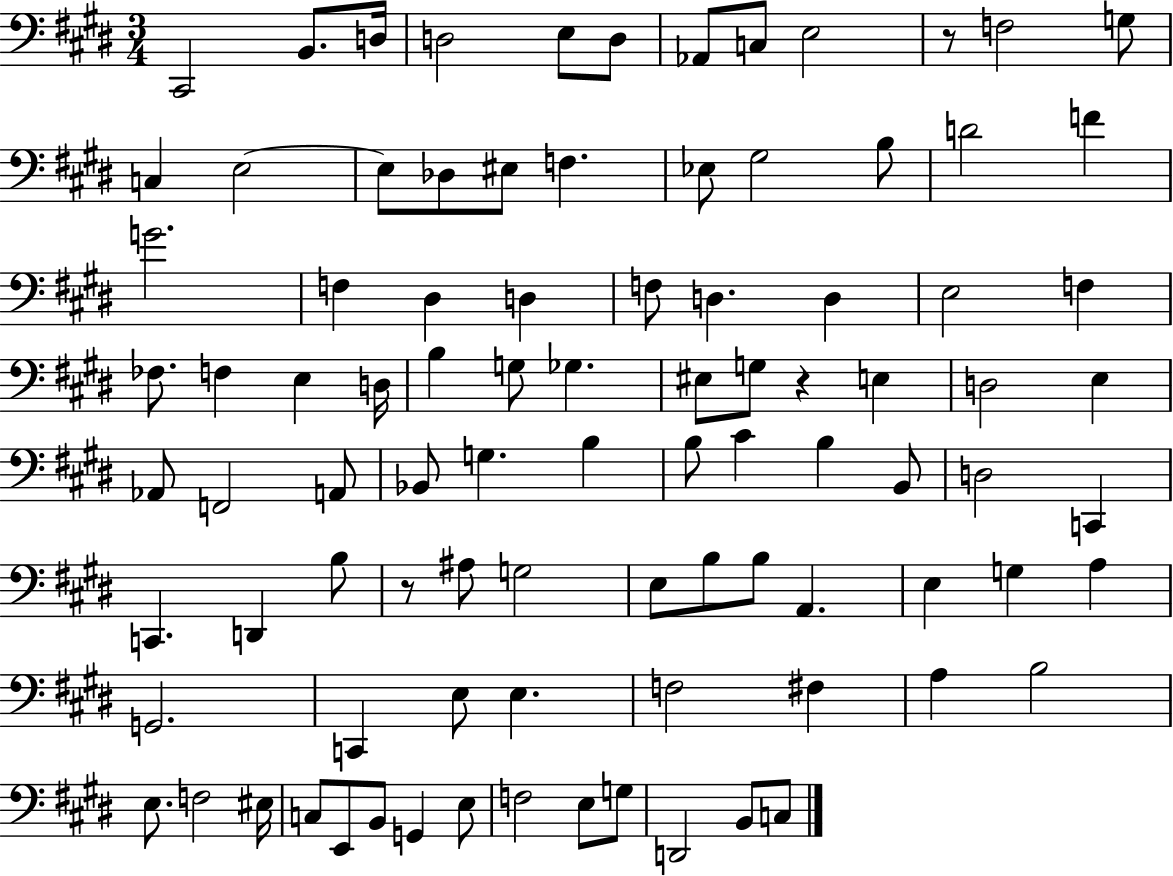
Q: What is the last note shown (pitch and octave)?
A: C3